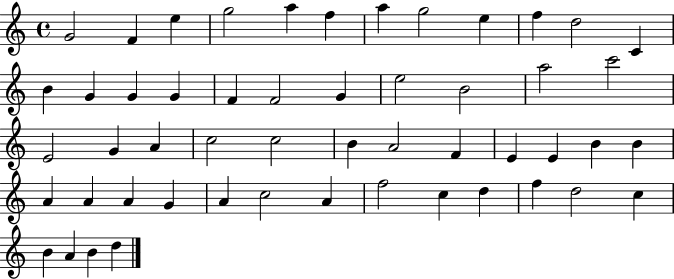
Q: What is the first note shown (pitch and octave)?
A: G4